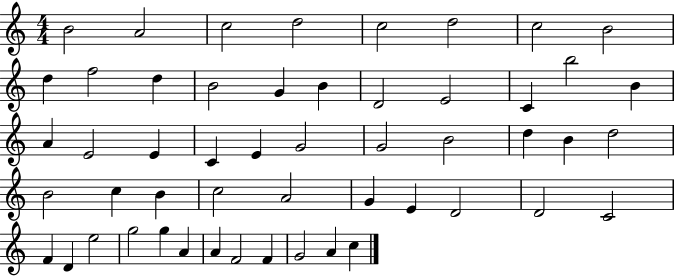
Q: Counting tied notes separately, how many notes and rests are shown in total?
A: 52